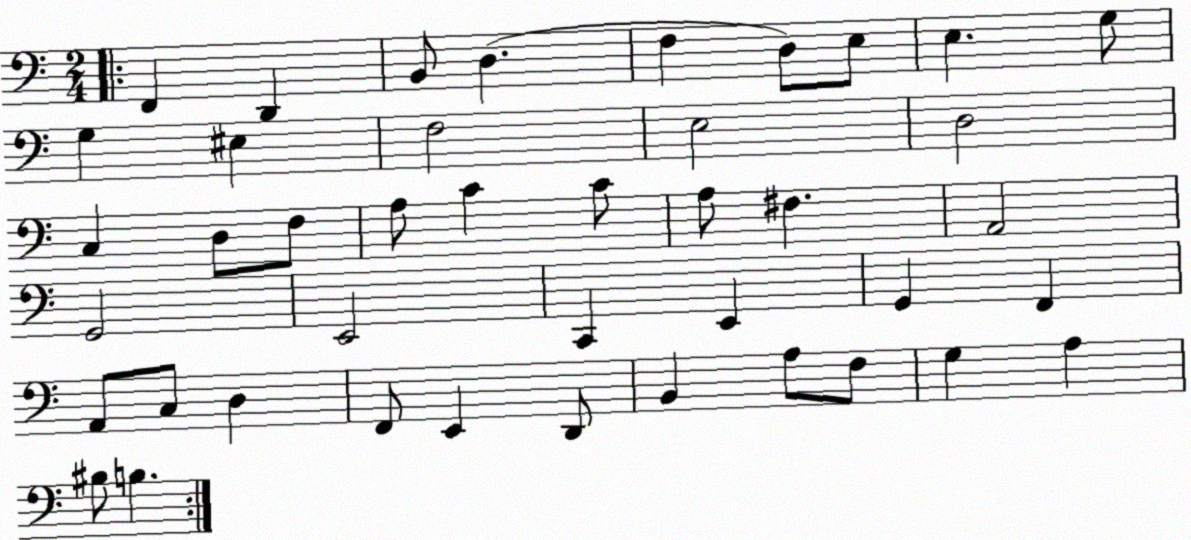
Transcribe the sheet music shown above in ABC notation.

X:1
T:
M:2/4
L:1/8
K:C clef=bass
|: F,,2 D,,2 | B,, (D,3 | F,2 D,) E, | E,3 G, |
G,2 ^E,2 | F,4 | E,4 | D,4 |
C,2 D, F, | A, C2 C | A, ^F,3 | A,,4 |
G,,4 | E,,4 | C,,2 E,,2 | G,,2 F,,2 |
A,, C, D,2 | F,, E,,2 D,, | B,,2 A, F, | G,2 A,2 |
^B, =B,3 :|